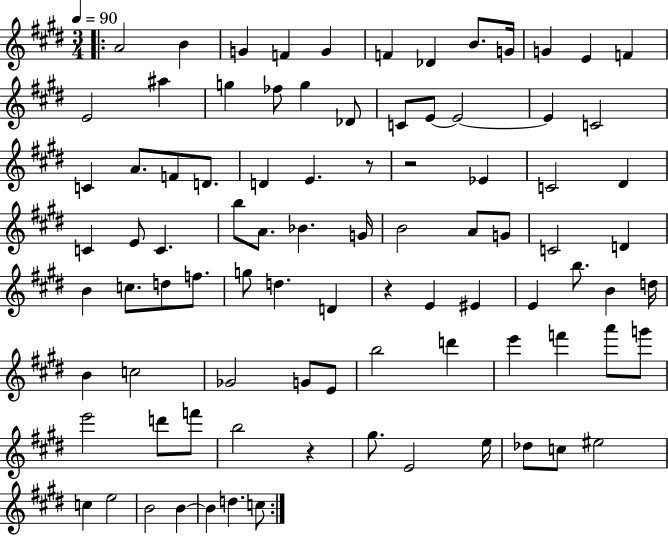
{
  \clef treble
  \numericTimeSignature
  \time 3/4
  \key e \major
  \tempo 4 = 90
  \repeat volta 2 { \bar ".|:" a'2 b'4 | g'4 f'4 g'4 | f'4 des'4 b'8. g'16 | g'4 e'4 f'4 | \break e'2 ais''4 | g''4 fes''8 g''4 des'8 | c'8 e'8~ e'2~ | e'4 c'2 | \break c'4 a'8. f'8 d'8. | d'4 e'4. r8 | r2 ees'4 | c'2 dis'4 | \break c'4 e'8 c'4. | b''8 a'8. bes'4. g'16 | b'2 a'8 g'8 | c'2 d'4 | \break b'4 c''8. d''8 f''8. | g''8 d''4. d'4 | r4 e'4 eis'4 | e'4 b''8. b'4 d''16 | \break b'4 c''2 | ges'2 g'8 e'8 | b''2 d'''4 | e'''4 f'''4 a'''8 g'''8 | \break e'''2 d'''8 f'''8 | b''2 r4 | gis''8. e'2 e''16 | des''8 c''8 eis''2 | \break c''4 e''2 | b'2 b'4~ | b'4 d''4. c''8 | }
}